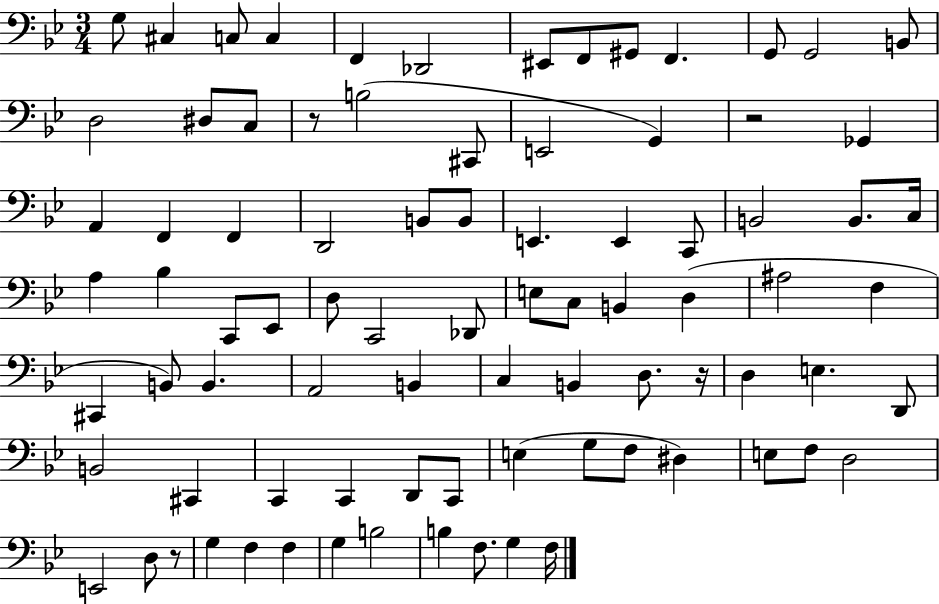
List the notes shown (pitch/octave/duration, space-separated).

G3/e C#3/q C3/e C3/q F2/q Db2/h E#2/e F2/e G#2/e F2/q. G2/e G2/h B2/e D3/h D#3/e C3/e R/e B3/h C#2/e E2/h G2/q R/h Gb2/q A2/q F2/q F2/q D2/h B2/e B2/e E2/q. E2/q C2/e B2/h B2/e. C3/s A3/q Bb3/q C2/e Eb2/e D3/e C2/h Db2/e E3/e C3/e B2/q D3/q A#3/h F3/q C#2/q B2/e B2/q. A2/h B2/q C3/q B2/q D3/e. R/s D3/q E3/q. D2/e B2/h C#2/q C2/q C2/q D2/e C2/e E3/q G3/e F3/e D#3/q E3/e F3/e D3/h E2/h D3/e R/e G3/q F3/q F3/q G3/q B3/h B3/q F3/e. G3/q F3/s